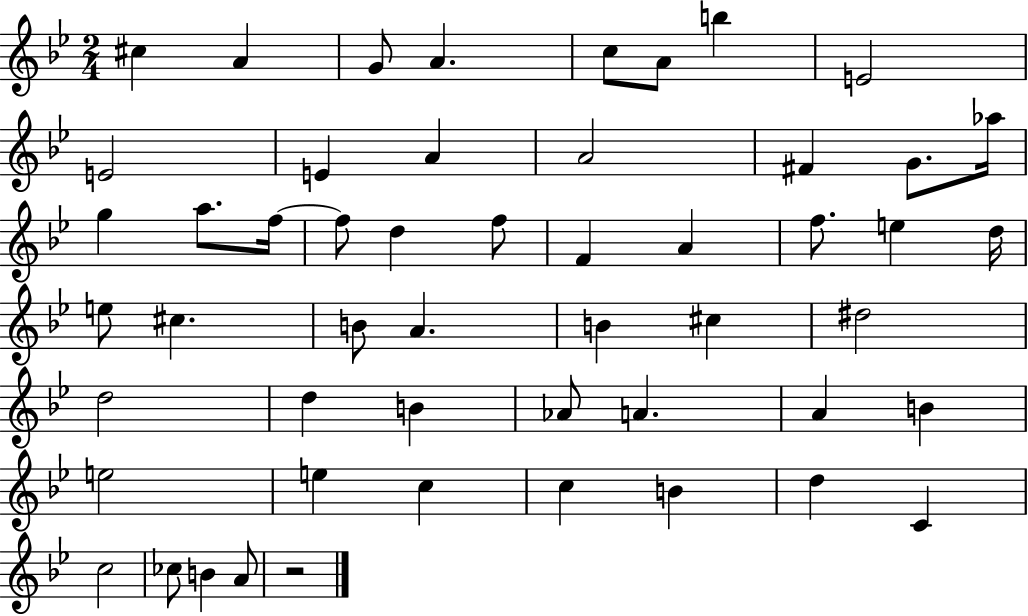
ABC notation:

X:1
T:
M:2/4
L:1/8
K:Bb
^c2 A2 | G A3 | c A =b2 | =E4 |
=E4 | =E2 A2 | A4 | ^F2 G3/2 _a/2 |
g2 a3/2 f/2- | f d2 f | F2 A2 | f3/2 =e2 d/2 |
=e ^c3 | =B A3 | =B2 ^c2 | ^d4 |
d4 | d2 =B2 | _A =A3 | A2 =B2 |
=e4 | =e2 c2 | c2 =B2 | d2 C2 |
c4 | _c =B2 A | z4 |]